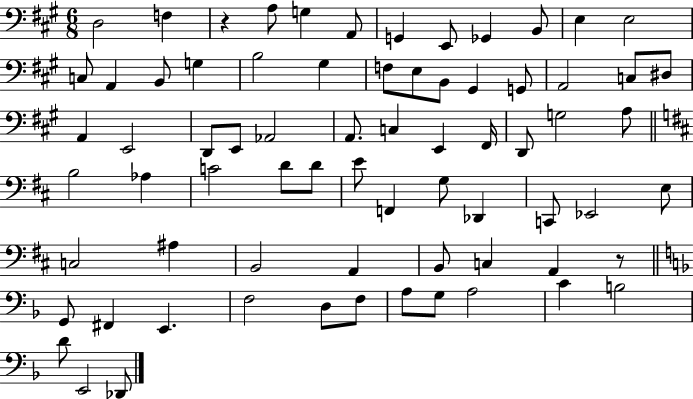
{
  \clef bass
  \numericTimeSignature
  \time 6/8
  \key a \major
  d2 f4 | r4 a8 g4 a,8 | g,4 e,8 ges,4 b,8 | e4 e2 | \break c8 a,4 b,8 g4 | b2 gis4 | f8 e8 b,8 gis,4 g,8 | a,2 c8 dis8 | \break a,4 e,2 | d,8 e,8 aes,2 | a,8. c4 e,4 fis,16 | d,8 g2 a8 | \break \bar "||" \break \key d \major b2 aes4 | c'2 d'8 d'8 | e'8 f,4 g8 des,4 | c,8 ees,2 e8 | \break c2 ais4 | b,2 a,4 | b,8 c4 a,4 r8 | \bar "||" \break \key f \major g,8 fis,4 e,4. | f2 d8 f8 | a8 g8 a2 | c'4 b2 | \break d'8 e,2 des,8 | \bar "|."
}